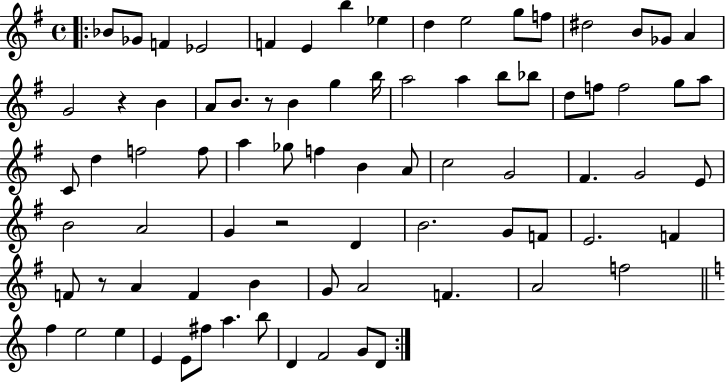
{
  \clef treble
  \time 4/4
  \defaultTimeSignature
  \key g \major
  \repeat volta 2 { \bar ".|:" bes'8 ges'8 f'4 ees'2 | f'4 e'4 b''4 ees''4 | d''4 e''2 g''8 f''8 | dis''2 b'8 ges'8 a'4 | \break g'2 r4 b'4 | a'8 b'8. r8 b'4 g''4 b''16 | a''2 a''4 b''8 bes''8 | d''8 f''8 f''2 g''8 a''8 | \break c'8 d''4 f''2 f''8 | a''4 ges''8 f''4 b'4 a'8 | c''2 g'2 | fis'4. g'2 e'8 | \break b'2 a'2 | g'4 r2 d'4 | b'2. g'8 f'8 | e'2. f'4 | \break f'8 r8 a'4 f'4 b'4 | g'8 a'2 f'4. | a'2 f''2 | \bar "||" \break \key c \major f''4 e''2 e''4 | e'4 e'8 fis''8 a''4. b''8 | d'4 f'2 g'8 d'8 | }
}